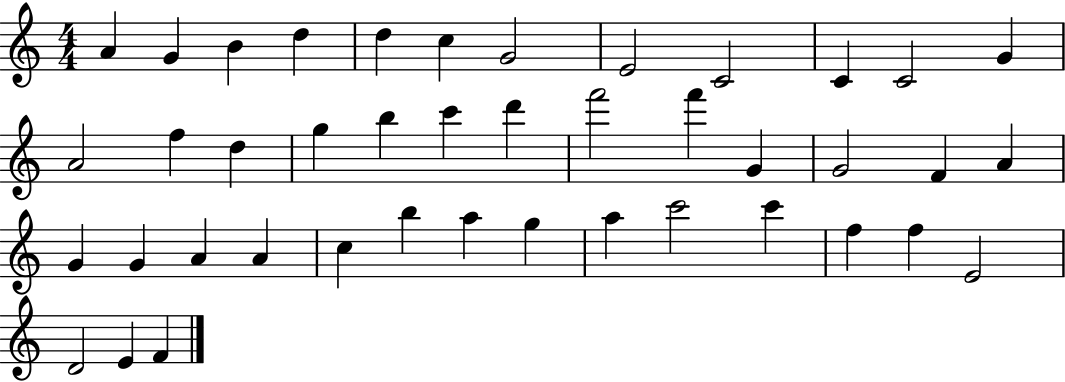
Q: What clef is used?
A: treble